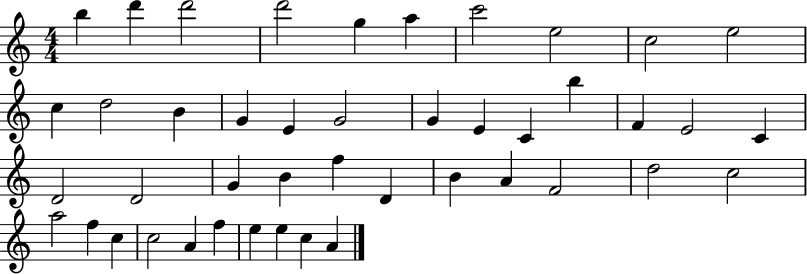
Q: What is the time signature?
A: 4/4